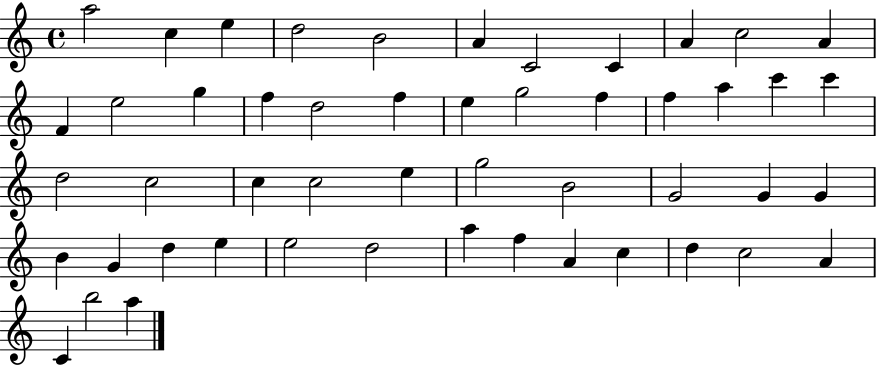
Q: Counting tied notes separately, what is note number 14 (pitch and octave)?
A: G5